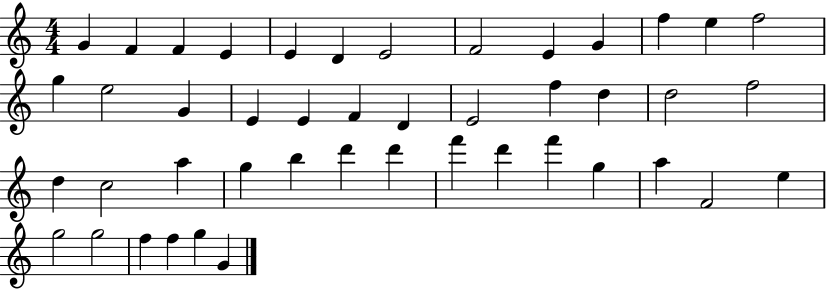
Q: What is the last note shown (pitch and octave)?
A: G4